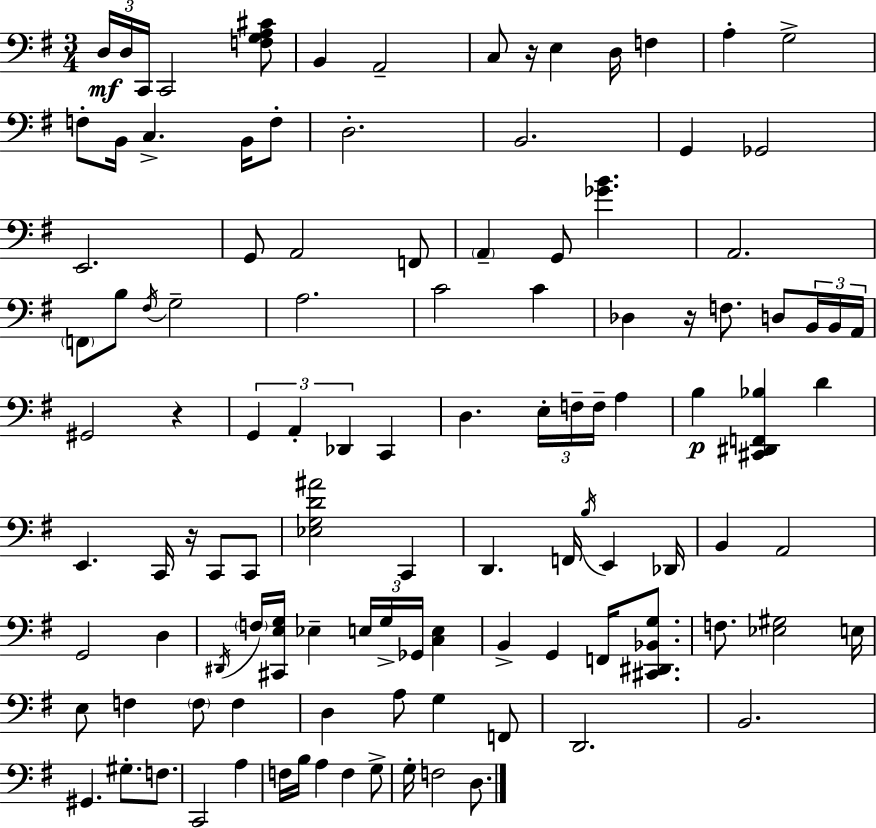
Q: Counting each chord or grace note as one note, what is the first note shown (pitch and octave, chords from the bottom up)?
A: D3